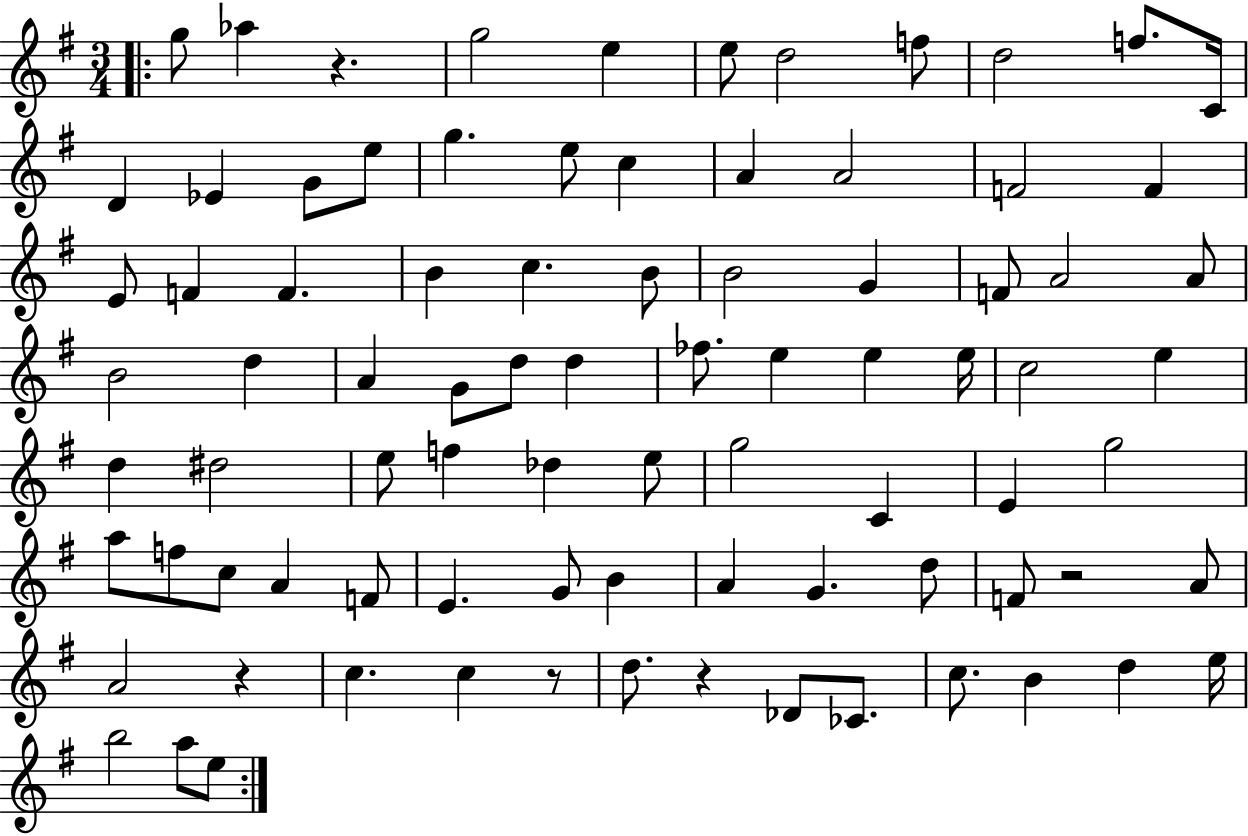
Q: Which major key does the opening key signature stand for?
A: G major